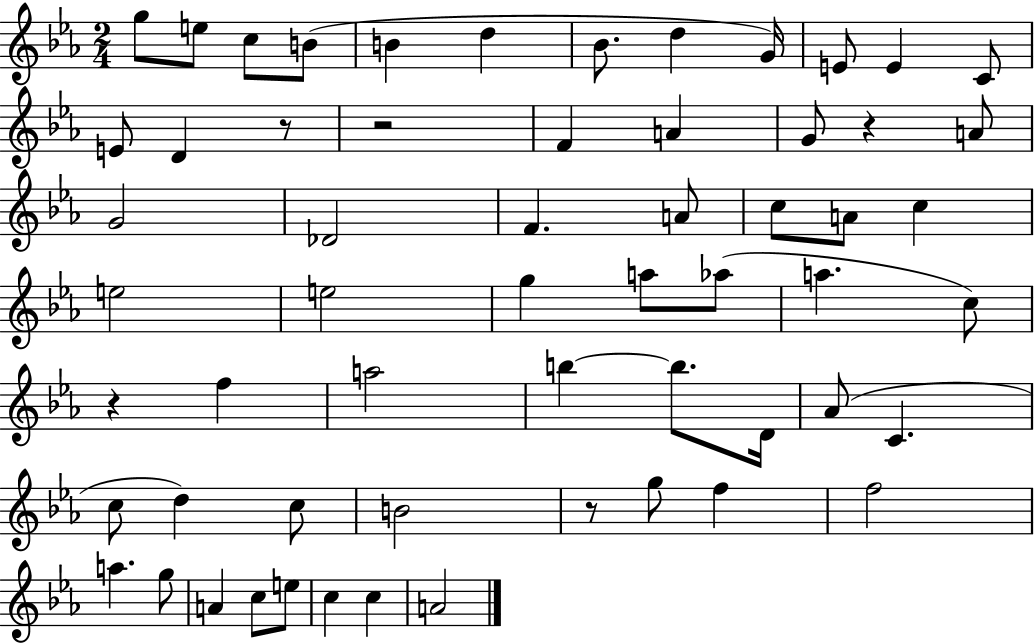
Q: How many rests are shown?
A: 5